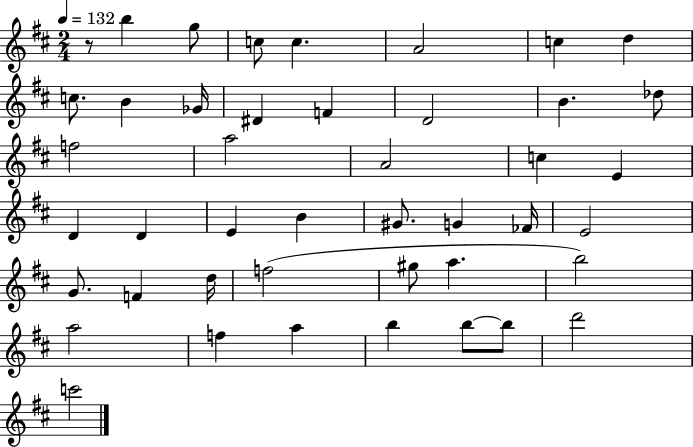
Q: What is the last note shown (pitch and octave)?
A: C6